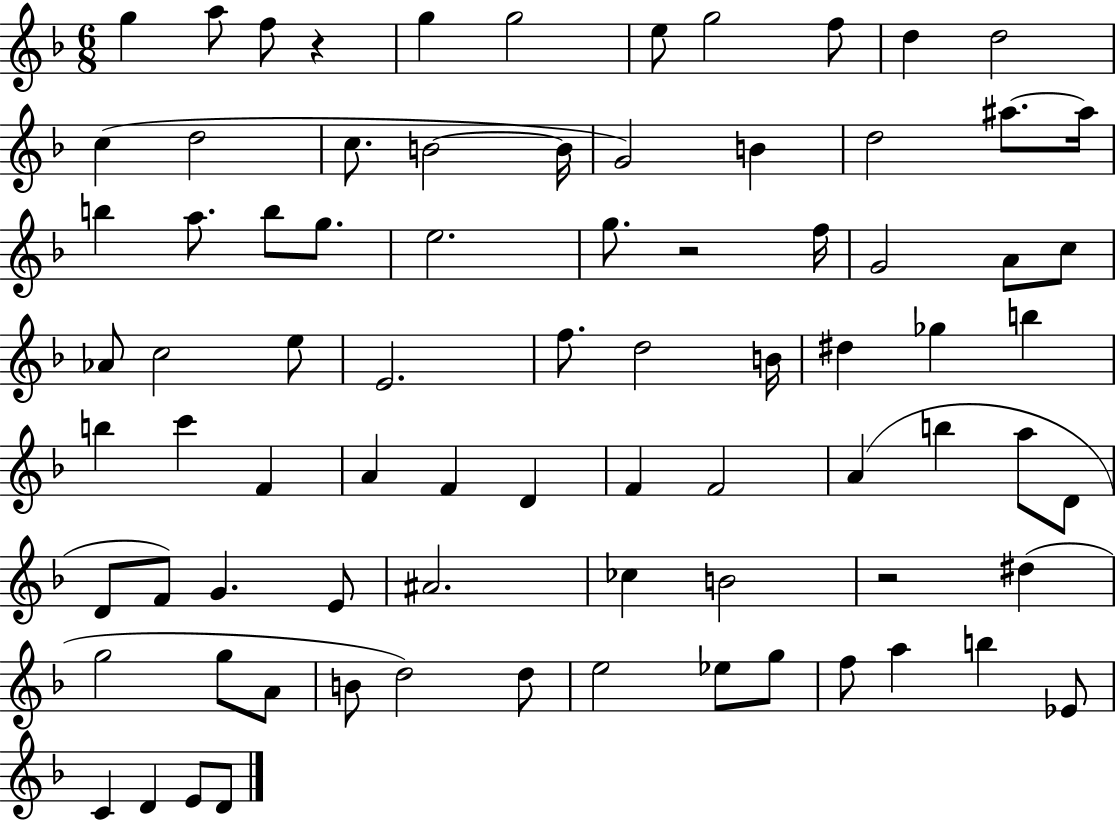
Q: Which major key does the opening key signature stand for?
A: F major